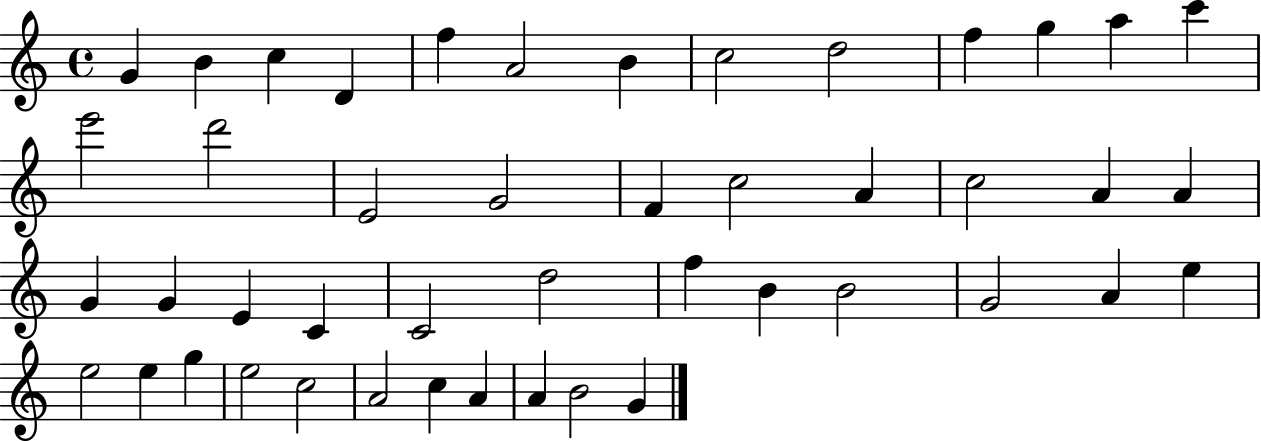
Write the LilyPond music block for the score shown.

{
  \clef treble
  \time 4/4
  \defaultTimeSignature
  \key c \major
  g'4 b'4 c''4 d'4 | f''4 a'2 b'4 | c''2 d''2 | f''4 g''4 a''4 c'''4 | \break e'''2 d'''2 | e'2 g'2 | f'4 c''2 a'4 | c''2 a'4 a'4 | \break g'4 g'4 e'4 c'4 | c'2 d''2 | f''4 b'4 b'2 | g'2 a'4 e''4 | \break e''2 e''4 g''4 | e''2 c''2 | a'2 c''4 a'4 | a'4 b'2 g'4 | \break \bar "|."
}